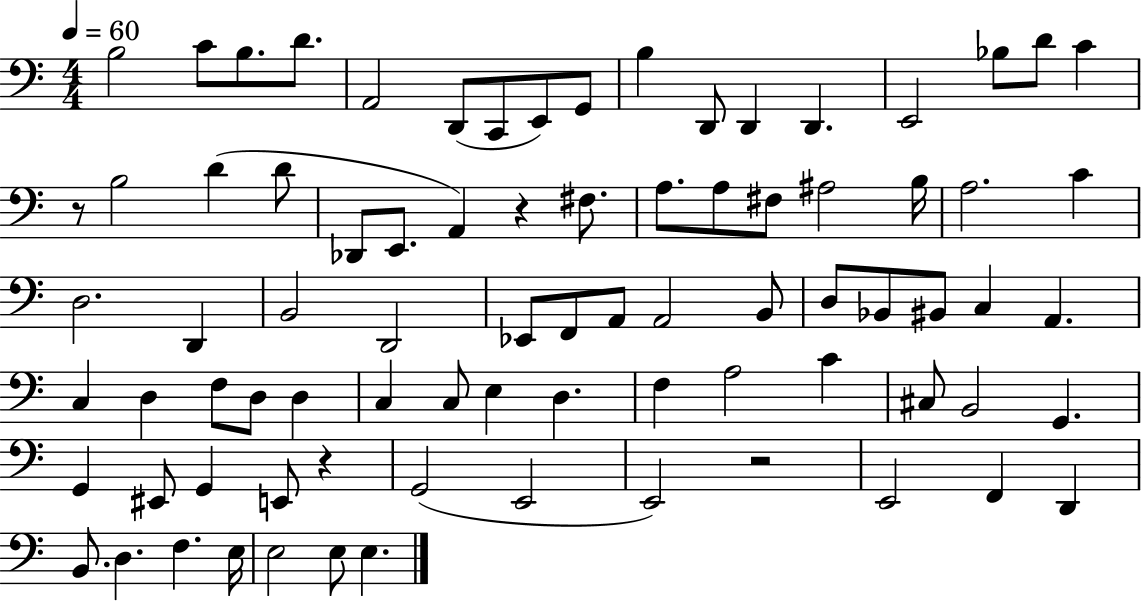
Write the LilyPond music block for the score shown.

{
  \clef bass
  \numericTimeSignature
  \time 4/4
  \key c \major
  \tempo 4 = 60
  b2 c'8 b8. d'8. | a,2 d,8( c,8 e,8) g,8 | b4 d,8 d,4 d,4. | e,2 bes8 d'8 c'4 | \break r8 b2 d'4( d'8 | des,8 e,8. a,4) r4 fis8. | a8. a8 fis8 ais2 b16 | a2. c'4 | \break d2. d,4 | b,2 d,2 | ees,8 f,8 a,8 a,2 b,8 | d8 bes,8 bis,8 c4 a,4. | \break c4 d4 f8 d8 d4 | c4 c8 e4 d4. | f4 a2 c'4 | cis8 b,2 g,4. | \break g,4 eis,8 g,4 e,8 r4 | g,2( e,2 | e,2) r2 | e,2 f,4 d,4 | \break b,8. d4. f4. e16 | e2 e8 e4. | \bar "|."
}